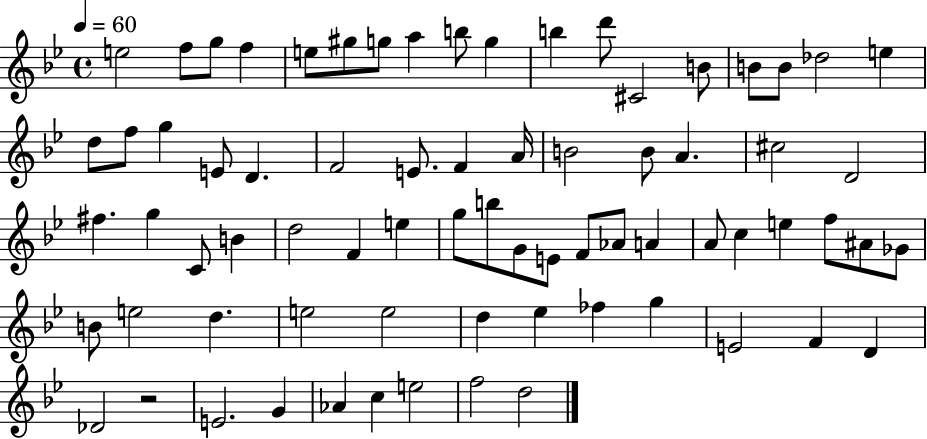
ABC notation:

X:1
T:
M:C
L:1/8
Q:1/4=60
K:Bb
=e4 f g f2 | =e ^g =g a2 =b =g2 | =b2 d' ^C4 =B | =B =B _d4 =e2 |
d f g2 =E D3 | F4 =E3/2 F2 A/2 | =B4 =B A3 | ^c4 D4 |
^f3 g2 C =B2 | d4 F2 =e2 | g =b G =E F _A =A2 | A c2 =e2 f ^A _G |
=B =e4 d3 | =e4 =e4 | d2 e2 _f2 g2 | =E4 F2 D2 |
_D4 z4 | =E6 G2 | _A2 c2 =e4 | f4 d4 |]